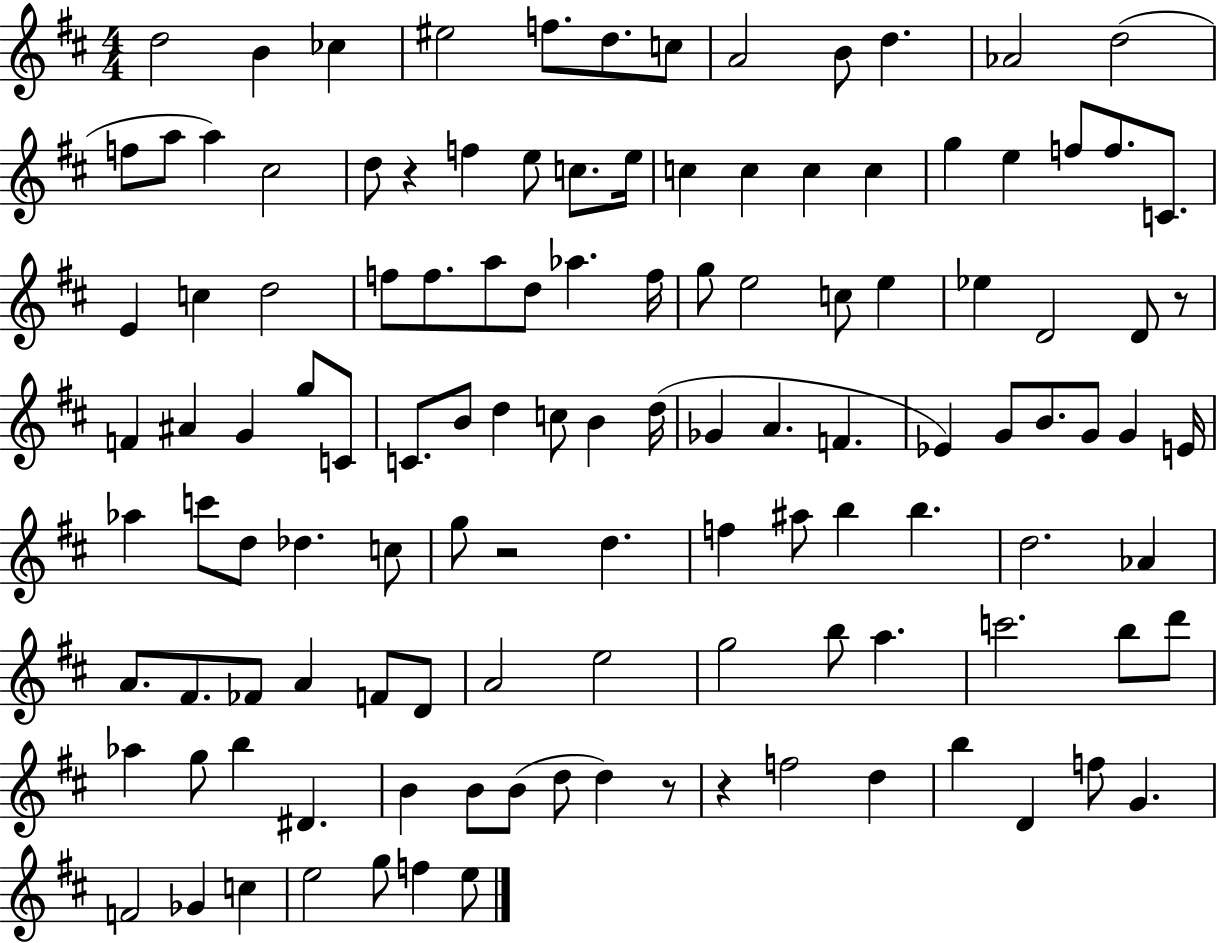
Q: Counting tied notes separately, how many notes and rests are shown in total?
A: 120